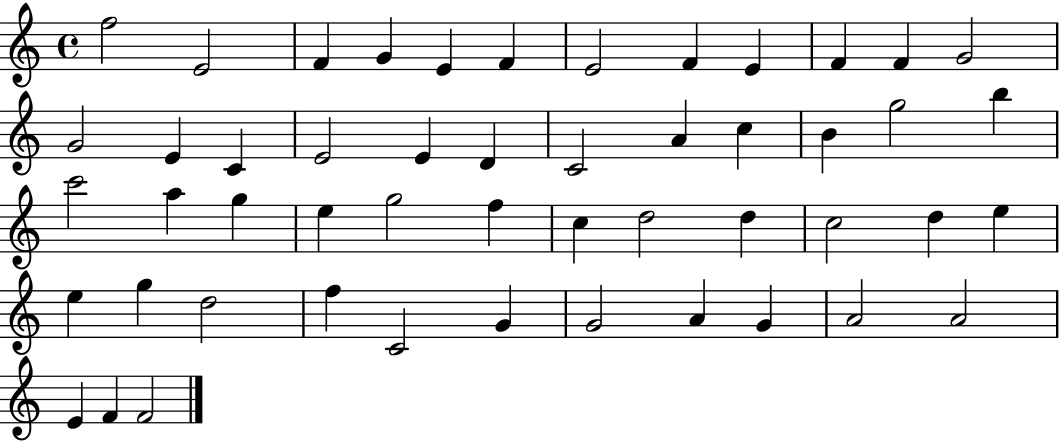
{
  \clef treble
  \time 4/4
  \defaultTimeSignature
  \key c \major
  f''2 e'2 | f'4 g'4 e'4 f'4 | e'2 f'4 e'4 | f'4 f'4 g'2 | \break g'2 e'4 c'4 | e'2 e'4 d'4 | c'2 a'4 c''4 | b'4 g''2 b''4 | \break c'''2 a''4 g''4 | e''4 g''2 f''4 | c''4 d''2 d''4 | c''2 d''4 e''4 | \break e''4 g''4 d''2 | f''4 c'2 g'4 | g'2 a'4 g'4 | a'2 a'2 | \break e'4 f'4 f'2 | \bar "|."
}